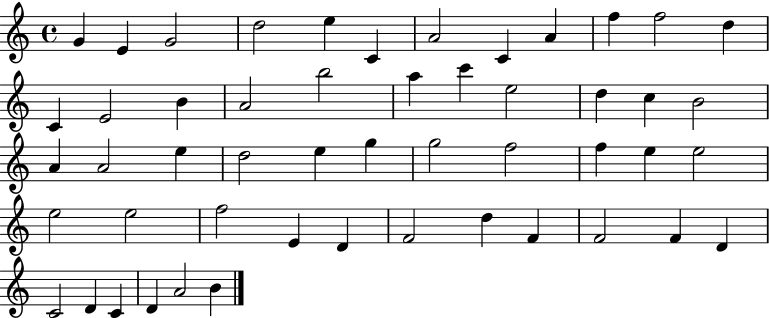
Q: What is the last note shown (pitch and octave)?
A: B4